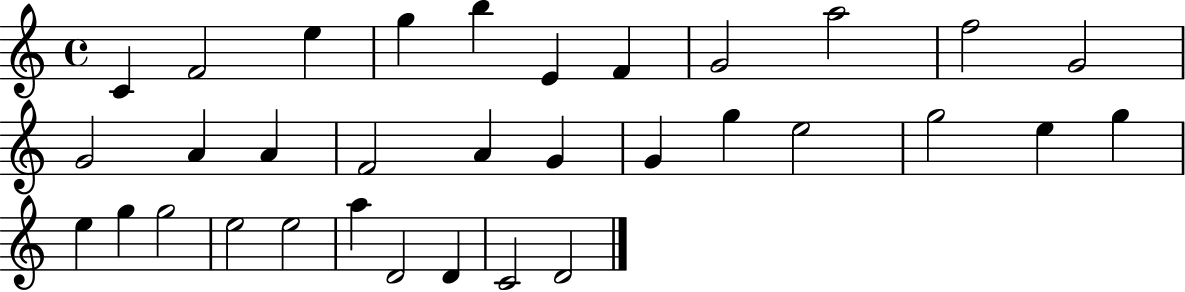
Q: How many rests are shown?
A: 0